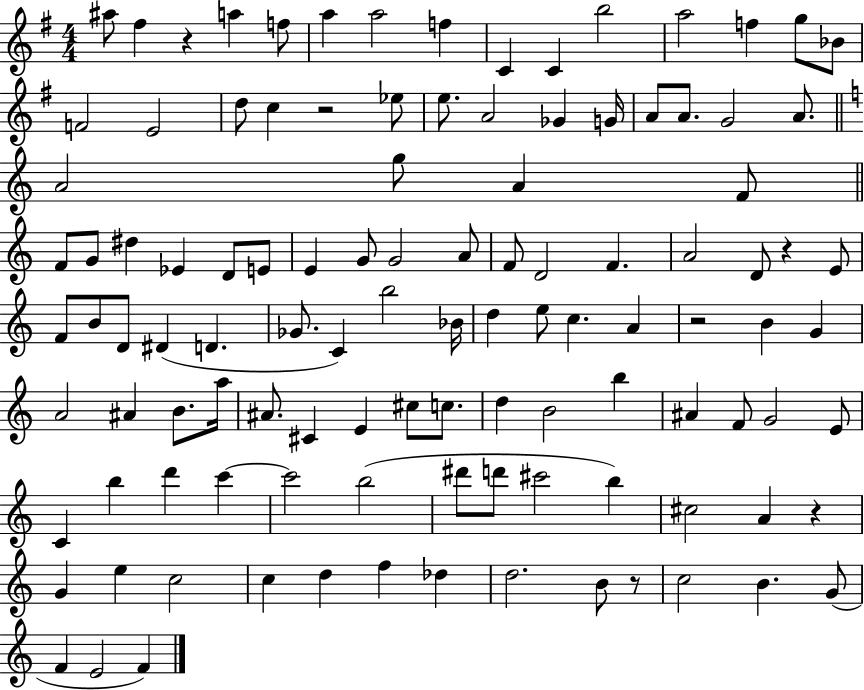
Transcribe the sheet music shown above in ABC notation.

X:1
T:
M:4/4
L:1/8
K:G
^a f2 z2 =a2 =f | a2 a4 =f2 | C2 C2 b4 | a4 =f2 g _B |
=F4 E4 | d c2 z4 _e | e3/2 A4 _G2 =G/2 | A A3/2 G4 A3/2 ||
K:C
A4 g A2 F ||
K:C
F G ^d2 _E2 =D =E | E2 G G4 A | F D4 F3 | A4 D z2 E |
F B D (^D2 =D3 | _G3/2 C2) b4 _B/2 | d2 e c3 A2 | z4 B2 G2 |
A4 ^A2 B3/2 =a/2 | ^A3/2 ^C2 E2 ^c =c3/2 | d2 B4 b2 | ^A2 F G4 E |
C2 b2 d'2 c'2- | c'4 (b4 | ^d' =d' ^c'4 b2) | ^c4 A2 z2 |
G2 e2 c4 | c2 d2 f2 _d2 | d6 B z | c4 B3 (G |
F2 E4 F2) |]